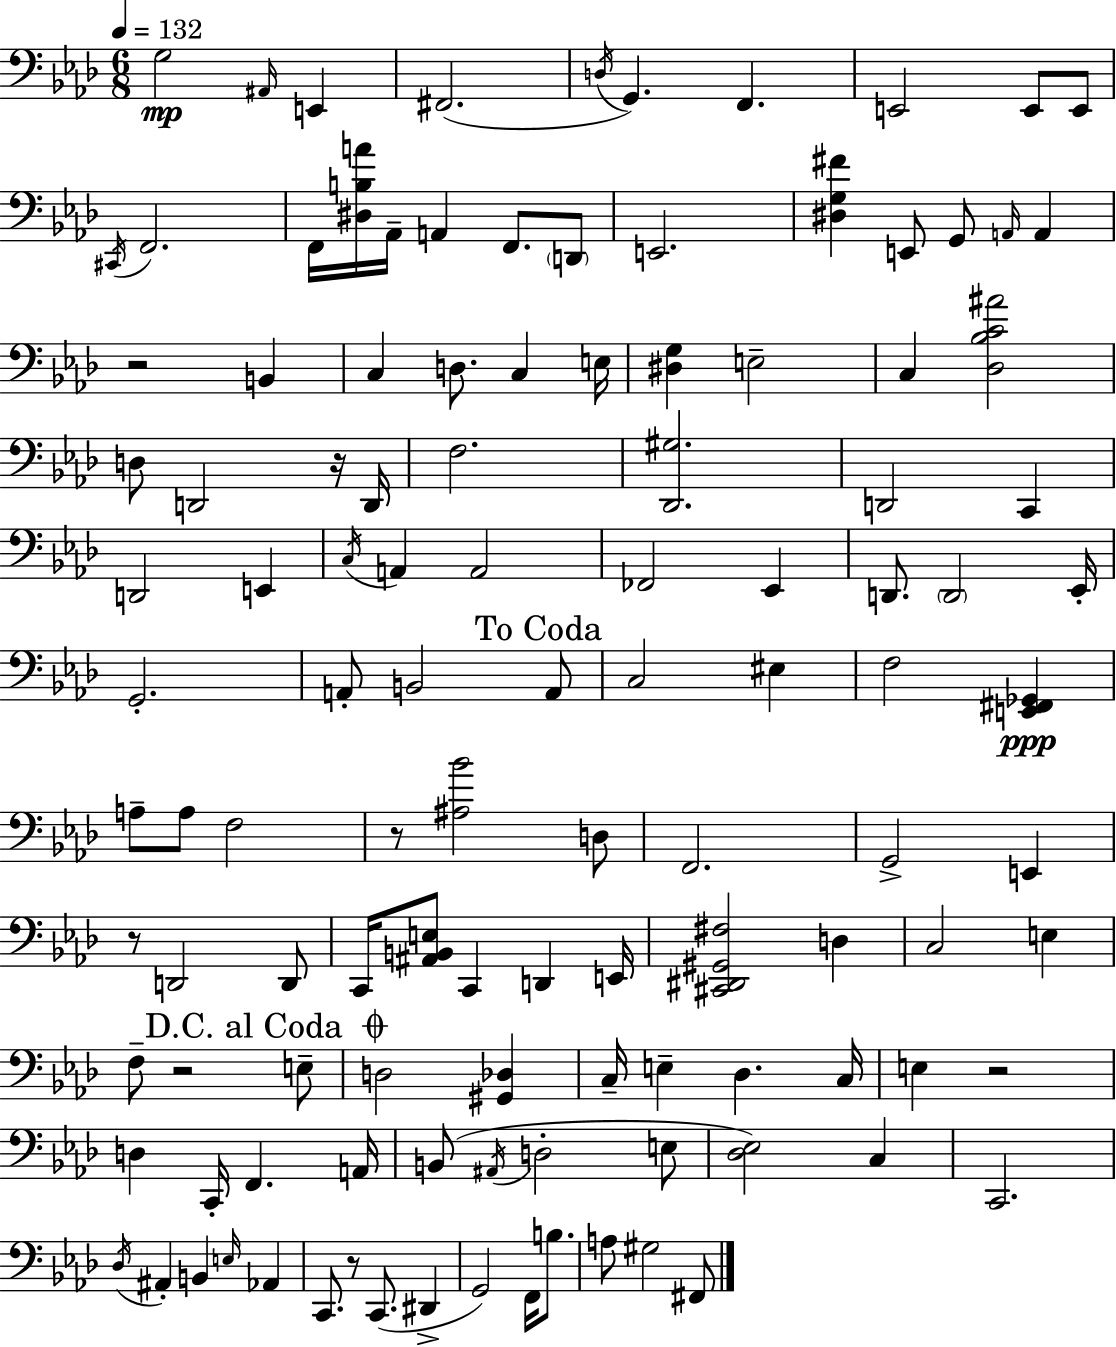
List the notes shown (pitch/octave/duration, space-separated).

G3/h {A#2/s} E2/q F#2/h. {D3/s} G2/q. F2/q. E2/h E2/e E2/e {C#2/s} F2/h. F2/s [D#3,B3,A4]/s Ab2/s A2/q F2/e. D2/e E2/h. [D#3,G3,F#4]/q E2/e G2/e {A2/s} A2/q R/h B2/q C3/q D3/e. C3/q E3/s [D#3,G3]/q E3/h C3/q [Db3,Bb3,C4,A#4]/h D3/e D2/h R/s D2/s F3/h. [Db2,G#3]/h. D2/h C2/q D2/h E2/q {C3/s} A2/q A2/h Fb2/h Eb2/q D2/e. D2/h Eb2/s G2/h. A2/e B2/h A2/e C3/h E#3/q F3/h [E2,F#2,Gb2]/q A3/e A3/e F3/h R/e [A#3,Bb4]/h D3/e F2/h. G2/h E2/q R/e D2/h D2/e C2/s [A#2,B2,E3]/e C2/q D2/q E2/s [C#2,D#2,G#2,F#3]/h D3/q C3/h E3/q F3/e R/h E3/e D3/h [G#2,Db3]/q C3/s E3/q Db3/q. C3/s E3/q R/h D3/q C2/s F2/q. A2/s B2/e {A#2/s} D3/h E3/e [Db3,Eb3]/h C3/q C2/h. {Db3/s} A#2/q B2/q {E3/s} Ab2/q C2/e. R/e C2/e. D#2/q G2/h F2/s B3/e. A3/e G#3/h F#2/e